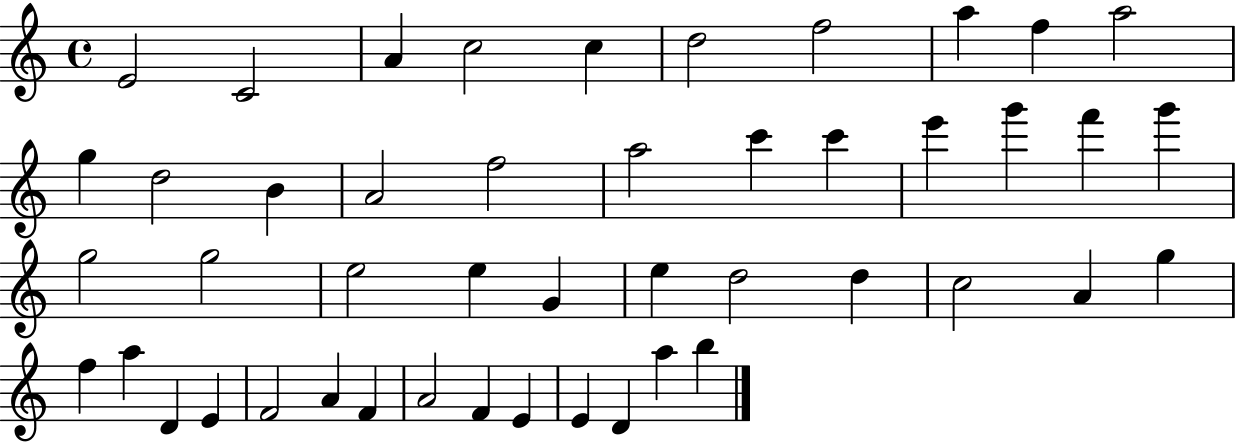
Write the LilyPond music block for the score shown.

{
  \clef treble
  \time 4/4
  \defaultTimeSignature
  \key c \major
  e'2 c'2 | a'4 c''2 c''4 | d''2 f''2 | a''4 f''4 a''2 | \break g''4 d''2 b'4 | a'2 f''2 | a''2 c'''4 c'''4 | e'''4 g'''4 f'''4 g'''4 | \break g''2 g''2 | e''2 e''4 g'4 | e''4 d''2 d''4 | c''2 a'4 g''4 | \break f''4 a''4 d'4 e'4 | f'2 a'4 f'4 | a'2 f'4 e'4 | e'4 d'4 a''4 b''4 | \break \bar "|."
}